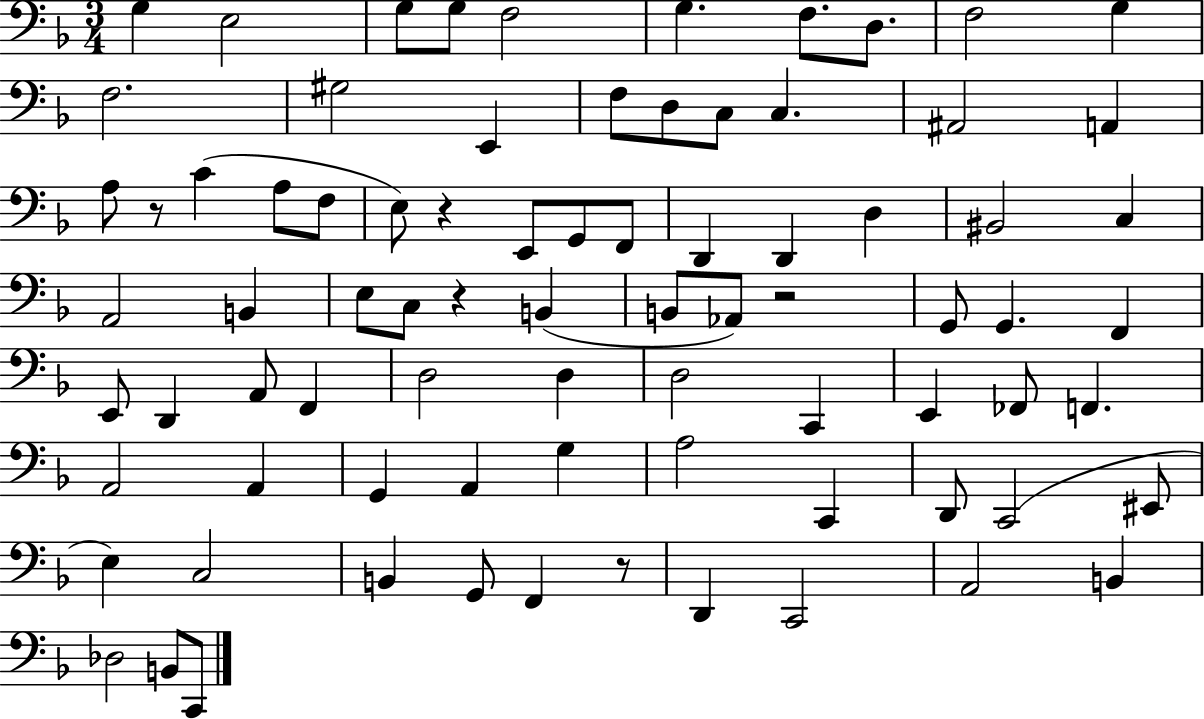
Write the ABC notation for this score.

X:1
T:
M:3/4
L:1/8
K:F clef=bass
G,2 E,4 | G, G, F,4 | G,3 F,3/2 D,3/2 | F,4 G,2 |
F,6 | ^G,4 E,,2 | F, D, C, C,3 | ^A,,4 =A,,2 |
A, z (C2 A, F, | E,) z2 E,, G,, F,, | D,,2 D,,2 D,2 | ^B,,4 C,2 |
A,,4 =B,,2 | E, C, z2 (=B,,2 | =B,, _A,,) z4 | G,, G,,3 F,,2 |
E,, D,,2 A,, F,,2 | D,4 D,2 | D,4 C,,2 | E,,2 _F,, =F,,3 |
A,,4 A,,2 | G,,2 A,,2 G,2 | A,4 C,,2 | D,, (C,,4 ^E,, |
E,2) C,4 | =B,,2 G,, F,,2 z | D,,2 C,,4 | A,,4 =B,,2 |
_D,4 =B,, C,, |]